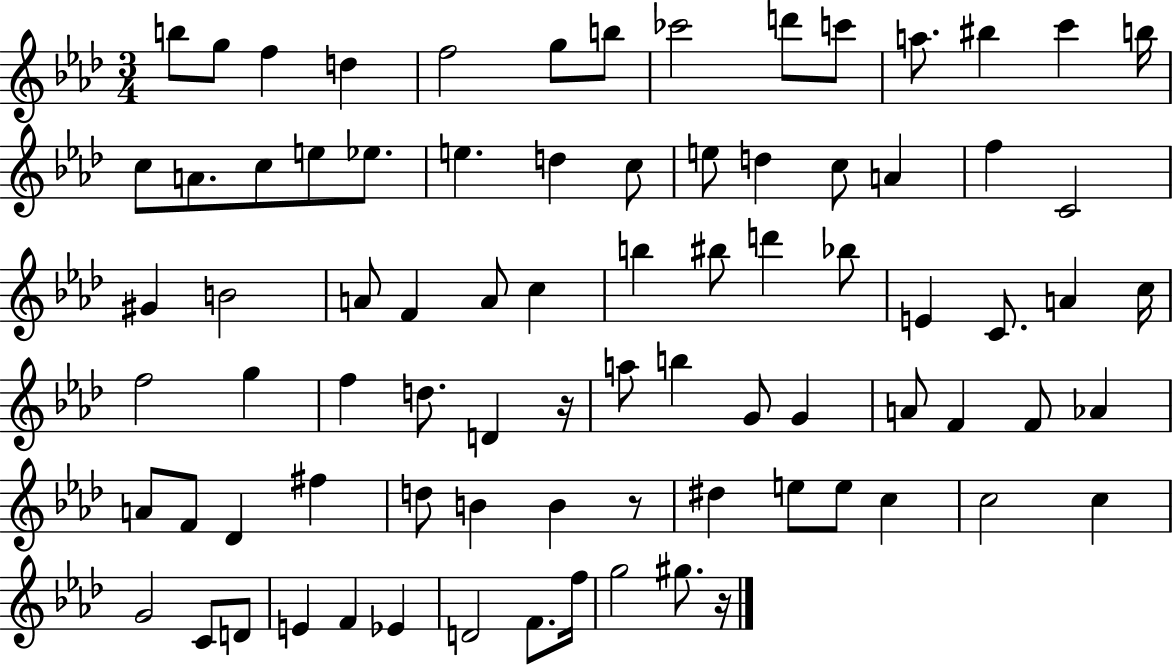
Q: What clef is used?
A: treble